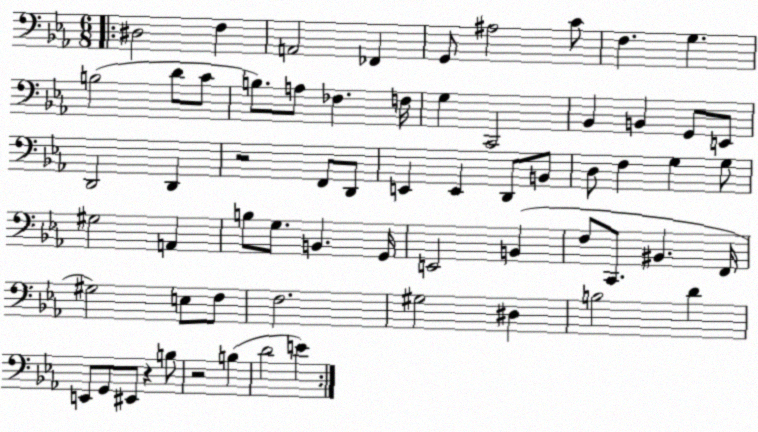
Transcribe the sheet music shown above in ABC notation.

X:1
T:
M:6/8
L:1/8
K:Eb clef=bass
|: ^D,4 F,2 | =A,,4 _F,,2 | G,, ^A,4 C | F,3 G,3 |
(=B,4 D C | =B,3/2) =A, _F,3 =F,/2 | G,2 C,,4 | B,,2 =B,,2 G,, =E,, |
D,,4 D,,2 | z4 F,, D,, | =E,,2 =E,,2 D,, =B,, | D, F,2 G,2 G, |
^G,4 =A,,2 | =B, G,3/2 =B,,3 G,,/2 | =E,,4 (=B,,2 | F, C,,3/2 ^B,,3 F,,/2 |
^G,4) =E, F, | F,6 | ^G,4 ^D,2 | =B,4 D2 |
=E,, G,, ^E,, z2 =B, | z4 (=B,2 | D4 =E2) :|